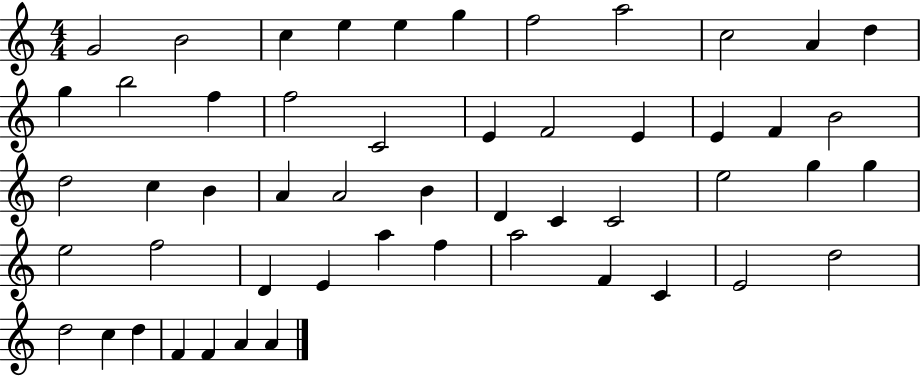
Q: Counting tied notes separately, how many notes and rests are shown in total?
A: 52